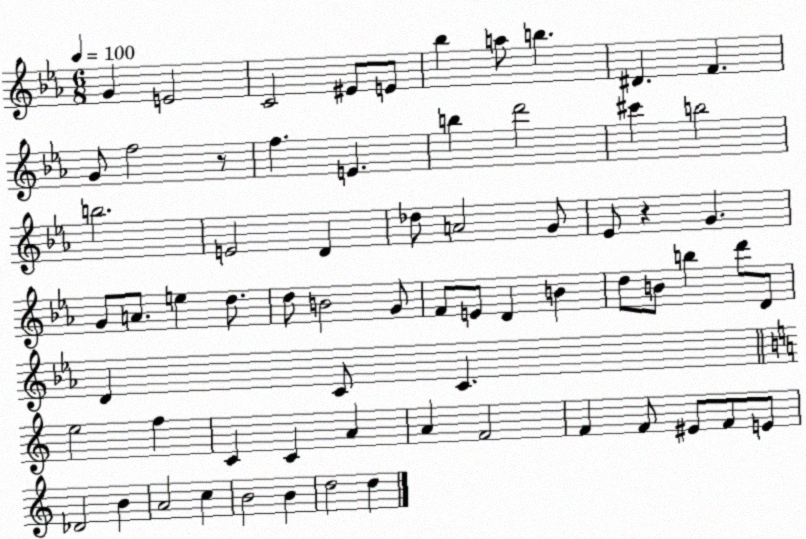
X:1
T:
M:6/8
L:1/8
Q:1/4=100
K:Eb
G2 =E4 | C4 ^E =E | b2 =a =b3 | ^D3 F3 |
G f4 z | f3 =E3 | =b2 d'4 | ^c'2 =b4 |
=b6 | =E4 D2 | _d =A4 G | E z2 G3 |
G =A3/2 =e2 d3/2 | d =B4 G | F =E D2 =B2 | d =B =b2 d' D |
D2 C C3 ||
K:Am
e4 f2 | C2 C2 A2 | A2 F4 | F2 F ^E F =E |
_D4 B2 | A4 c2 | B4 B2 | d4 d2 |]